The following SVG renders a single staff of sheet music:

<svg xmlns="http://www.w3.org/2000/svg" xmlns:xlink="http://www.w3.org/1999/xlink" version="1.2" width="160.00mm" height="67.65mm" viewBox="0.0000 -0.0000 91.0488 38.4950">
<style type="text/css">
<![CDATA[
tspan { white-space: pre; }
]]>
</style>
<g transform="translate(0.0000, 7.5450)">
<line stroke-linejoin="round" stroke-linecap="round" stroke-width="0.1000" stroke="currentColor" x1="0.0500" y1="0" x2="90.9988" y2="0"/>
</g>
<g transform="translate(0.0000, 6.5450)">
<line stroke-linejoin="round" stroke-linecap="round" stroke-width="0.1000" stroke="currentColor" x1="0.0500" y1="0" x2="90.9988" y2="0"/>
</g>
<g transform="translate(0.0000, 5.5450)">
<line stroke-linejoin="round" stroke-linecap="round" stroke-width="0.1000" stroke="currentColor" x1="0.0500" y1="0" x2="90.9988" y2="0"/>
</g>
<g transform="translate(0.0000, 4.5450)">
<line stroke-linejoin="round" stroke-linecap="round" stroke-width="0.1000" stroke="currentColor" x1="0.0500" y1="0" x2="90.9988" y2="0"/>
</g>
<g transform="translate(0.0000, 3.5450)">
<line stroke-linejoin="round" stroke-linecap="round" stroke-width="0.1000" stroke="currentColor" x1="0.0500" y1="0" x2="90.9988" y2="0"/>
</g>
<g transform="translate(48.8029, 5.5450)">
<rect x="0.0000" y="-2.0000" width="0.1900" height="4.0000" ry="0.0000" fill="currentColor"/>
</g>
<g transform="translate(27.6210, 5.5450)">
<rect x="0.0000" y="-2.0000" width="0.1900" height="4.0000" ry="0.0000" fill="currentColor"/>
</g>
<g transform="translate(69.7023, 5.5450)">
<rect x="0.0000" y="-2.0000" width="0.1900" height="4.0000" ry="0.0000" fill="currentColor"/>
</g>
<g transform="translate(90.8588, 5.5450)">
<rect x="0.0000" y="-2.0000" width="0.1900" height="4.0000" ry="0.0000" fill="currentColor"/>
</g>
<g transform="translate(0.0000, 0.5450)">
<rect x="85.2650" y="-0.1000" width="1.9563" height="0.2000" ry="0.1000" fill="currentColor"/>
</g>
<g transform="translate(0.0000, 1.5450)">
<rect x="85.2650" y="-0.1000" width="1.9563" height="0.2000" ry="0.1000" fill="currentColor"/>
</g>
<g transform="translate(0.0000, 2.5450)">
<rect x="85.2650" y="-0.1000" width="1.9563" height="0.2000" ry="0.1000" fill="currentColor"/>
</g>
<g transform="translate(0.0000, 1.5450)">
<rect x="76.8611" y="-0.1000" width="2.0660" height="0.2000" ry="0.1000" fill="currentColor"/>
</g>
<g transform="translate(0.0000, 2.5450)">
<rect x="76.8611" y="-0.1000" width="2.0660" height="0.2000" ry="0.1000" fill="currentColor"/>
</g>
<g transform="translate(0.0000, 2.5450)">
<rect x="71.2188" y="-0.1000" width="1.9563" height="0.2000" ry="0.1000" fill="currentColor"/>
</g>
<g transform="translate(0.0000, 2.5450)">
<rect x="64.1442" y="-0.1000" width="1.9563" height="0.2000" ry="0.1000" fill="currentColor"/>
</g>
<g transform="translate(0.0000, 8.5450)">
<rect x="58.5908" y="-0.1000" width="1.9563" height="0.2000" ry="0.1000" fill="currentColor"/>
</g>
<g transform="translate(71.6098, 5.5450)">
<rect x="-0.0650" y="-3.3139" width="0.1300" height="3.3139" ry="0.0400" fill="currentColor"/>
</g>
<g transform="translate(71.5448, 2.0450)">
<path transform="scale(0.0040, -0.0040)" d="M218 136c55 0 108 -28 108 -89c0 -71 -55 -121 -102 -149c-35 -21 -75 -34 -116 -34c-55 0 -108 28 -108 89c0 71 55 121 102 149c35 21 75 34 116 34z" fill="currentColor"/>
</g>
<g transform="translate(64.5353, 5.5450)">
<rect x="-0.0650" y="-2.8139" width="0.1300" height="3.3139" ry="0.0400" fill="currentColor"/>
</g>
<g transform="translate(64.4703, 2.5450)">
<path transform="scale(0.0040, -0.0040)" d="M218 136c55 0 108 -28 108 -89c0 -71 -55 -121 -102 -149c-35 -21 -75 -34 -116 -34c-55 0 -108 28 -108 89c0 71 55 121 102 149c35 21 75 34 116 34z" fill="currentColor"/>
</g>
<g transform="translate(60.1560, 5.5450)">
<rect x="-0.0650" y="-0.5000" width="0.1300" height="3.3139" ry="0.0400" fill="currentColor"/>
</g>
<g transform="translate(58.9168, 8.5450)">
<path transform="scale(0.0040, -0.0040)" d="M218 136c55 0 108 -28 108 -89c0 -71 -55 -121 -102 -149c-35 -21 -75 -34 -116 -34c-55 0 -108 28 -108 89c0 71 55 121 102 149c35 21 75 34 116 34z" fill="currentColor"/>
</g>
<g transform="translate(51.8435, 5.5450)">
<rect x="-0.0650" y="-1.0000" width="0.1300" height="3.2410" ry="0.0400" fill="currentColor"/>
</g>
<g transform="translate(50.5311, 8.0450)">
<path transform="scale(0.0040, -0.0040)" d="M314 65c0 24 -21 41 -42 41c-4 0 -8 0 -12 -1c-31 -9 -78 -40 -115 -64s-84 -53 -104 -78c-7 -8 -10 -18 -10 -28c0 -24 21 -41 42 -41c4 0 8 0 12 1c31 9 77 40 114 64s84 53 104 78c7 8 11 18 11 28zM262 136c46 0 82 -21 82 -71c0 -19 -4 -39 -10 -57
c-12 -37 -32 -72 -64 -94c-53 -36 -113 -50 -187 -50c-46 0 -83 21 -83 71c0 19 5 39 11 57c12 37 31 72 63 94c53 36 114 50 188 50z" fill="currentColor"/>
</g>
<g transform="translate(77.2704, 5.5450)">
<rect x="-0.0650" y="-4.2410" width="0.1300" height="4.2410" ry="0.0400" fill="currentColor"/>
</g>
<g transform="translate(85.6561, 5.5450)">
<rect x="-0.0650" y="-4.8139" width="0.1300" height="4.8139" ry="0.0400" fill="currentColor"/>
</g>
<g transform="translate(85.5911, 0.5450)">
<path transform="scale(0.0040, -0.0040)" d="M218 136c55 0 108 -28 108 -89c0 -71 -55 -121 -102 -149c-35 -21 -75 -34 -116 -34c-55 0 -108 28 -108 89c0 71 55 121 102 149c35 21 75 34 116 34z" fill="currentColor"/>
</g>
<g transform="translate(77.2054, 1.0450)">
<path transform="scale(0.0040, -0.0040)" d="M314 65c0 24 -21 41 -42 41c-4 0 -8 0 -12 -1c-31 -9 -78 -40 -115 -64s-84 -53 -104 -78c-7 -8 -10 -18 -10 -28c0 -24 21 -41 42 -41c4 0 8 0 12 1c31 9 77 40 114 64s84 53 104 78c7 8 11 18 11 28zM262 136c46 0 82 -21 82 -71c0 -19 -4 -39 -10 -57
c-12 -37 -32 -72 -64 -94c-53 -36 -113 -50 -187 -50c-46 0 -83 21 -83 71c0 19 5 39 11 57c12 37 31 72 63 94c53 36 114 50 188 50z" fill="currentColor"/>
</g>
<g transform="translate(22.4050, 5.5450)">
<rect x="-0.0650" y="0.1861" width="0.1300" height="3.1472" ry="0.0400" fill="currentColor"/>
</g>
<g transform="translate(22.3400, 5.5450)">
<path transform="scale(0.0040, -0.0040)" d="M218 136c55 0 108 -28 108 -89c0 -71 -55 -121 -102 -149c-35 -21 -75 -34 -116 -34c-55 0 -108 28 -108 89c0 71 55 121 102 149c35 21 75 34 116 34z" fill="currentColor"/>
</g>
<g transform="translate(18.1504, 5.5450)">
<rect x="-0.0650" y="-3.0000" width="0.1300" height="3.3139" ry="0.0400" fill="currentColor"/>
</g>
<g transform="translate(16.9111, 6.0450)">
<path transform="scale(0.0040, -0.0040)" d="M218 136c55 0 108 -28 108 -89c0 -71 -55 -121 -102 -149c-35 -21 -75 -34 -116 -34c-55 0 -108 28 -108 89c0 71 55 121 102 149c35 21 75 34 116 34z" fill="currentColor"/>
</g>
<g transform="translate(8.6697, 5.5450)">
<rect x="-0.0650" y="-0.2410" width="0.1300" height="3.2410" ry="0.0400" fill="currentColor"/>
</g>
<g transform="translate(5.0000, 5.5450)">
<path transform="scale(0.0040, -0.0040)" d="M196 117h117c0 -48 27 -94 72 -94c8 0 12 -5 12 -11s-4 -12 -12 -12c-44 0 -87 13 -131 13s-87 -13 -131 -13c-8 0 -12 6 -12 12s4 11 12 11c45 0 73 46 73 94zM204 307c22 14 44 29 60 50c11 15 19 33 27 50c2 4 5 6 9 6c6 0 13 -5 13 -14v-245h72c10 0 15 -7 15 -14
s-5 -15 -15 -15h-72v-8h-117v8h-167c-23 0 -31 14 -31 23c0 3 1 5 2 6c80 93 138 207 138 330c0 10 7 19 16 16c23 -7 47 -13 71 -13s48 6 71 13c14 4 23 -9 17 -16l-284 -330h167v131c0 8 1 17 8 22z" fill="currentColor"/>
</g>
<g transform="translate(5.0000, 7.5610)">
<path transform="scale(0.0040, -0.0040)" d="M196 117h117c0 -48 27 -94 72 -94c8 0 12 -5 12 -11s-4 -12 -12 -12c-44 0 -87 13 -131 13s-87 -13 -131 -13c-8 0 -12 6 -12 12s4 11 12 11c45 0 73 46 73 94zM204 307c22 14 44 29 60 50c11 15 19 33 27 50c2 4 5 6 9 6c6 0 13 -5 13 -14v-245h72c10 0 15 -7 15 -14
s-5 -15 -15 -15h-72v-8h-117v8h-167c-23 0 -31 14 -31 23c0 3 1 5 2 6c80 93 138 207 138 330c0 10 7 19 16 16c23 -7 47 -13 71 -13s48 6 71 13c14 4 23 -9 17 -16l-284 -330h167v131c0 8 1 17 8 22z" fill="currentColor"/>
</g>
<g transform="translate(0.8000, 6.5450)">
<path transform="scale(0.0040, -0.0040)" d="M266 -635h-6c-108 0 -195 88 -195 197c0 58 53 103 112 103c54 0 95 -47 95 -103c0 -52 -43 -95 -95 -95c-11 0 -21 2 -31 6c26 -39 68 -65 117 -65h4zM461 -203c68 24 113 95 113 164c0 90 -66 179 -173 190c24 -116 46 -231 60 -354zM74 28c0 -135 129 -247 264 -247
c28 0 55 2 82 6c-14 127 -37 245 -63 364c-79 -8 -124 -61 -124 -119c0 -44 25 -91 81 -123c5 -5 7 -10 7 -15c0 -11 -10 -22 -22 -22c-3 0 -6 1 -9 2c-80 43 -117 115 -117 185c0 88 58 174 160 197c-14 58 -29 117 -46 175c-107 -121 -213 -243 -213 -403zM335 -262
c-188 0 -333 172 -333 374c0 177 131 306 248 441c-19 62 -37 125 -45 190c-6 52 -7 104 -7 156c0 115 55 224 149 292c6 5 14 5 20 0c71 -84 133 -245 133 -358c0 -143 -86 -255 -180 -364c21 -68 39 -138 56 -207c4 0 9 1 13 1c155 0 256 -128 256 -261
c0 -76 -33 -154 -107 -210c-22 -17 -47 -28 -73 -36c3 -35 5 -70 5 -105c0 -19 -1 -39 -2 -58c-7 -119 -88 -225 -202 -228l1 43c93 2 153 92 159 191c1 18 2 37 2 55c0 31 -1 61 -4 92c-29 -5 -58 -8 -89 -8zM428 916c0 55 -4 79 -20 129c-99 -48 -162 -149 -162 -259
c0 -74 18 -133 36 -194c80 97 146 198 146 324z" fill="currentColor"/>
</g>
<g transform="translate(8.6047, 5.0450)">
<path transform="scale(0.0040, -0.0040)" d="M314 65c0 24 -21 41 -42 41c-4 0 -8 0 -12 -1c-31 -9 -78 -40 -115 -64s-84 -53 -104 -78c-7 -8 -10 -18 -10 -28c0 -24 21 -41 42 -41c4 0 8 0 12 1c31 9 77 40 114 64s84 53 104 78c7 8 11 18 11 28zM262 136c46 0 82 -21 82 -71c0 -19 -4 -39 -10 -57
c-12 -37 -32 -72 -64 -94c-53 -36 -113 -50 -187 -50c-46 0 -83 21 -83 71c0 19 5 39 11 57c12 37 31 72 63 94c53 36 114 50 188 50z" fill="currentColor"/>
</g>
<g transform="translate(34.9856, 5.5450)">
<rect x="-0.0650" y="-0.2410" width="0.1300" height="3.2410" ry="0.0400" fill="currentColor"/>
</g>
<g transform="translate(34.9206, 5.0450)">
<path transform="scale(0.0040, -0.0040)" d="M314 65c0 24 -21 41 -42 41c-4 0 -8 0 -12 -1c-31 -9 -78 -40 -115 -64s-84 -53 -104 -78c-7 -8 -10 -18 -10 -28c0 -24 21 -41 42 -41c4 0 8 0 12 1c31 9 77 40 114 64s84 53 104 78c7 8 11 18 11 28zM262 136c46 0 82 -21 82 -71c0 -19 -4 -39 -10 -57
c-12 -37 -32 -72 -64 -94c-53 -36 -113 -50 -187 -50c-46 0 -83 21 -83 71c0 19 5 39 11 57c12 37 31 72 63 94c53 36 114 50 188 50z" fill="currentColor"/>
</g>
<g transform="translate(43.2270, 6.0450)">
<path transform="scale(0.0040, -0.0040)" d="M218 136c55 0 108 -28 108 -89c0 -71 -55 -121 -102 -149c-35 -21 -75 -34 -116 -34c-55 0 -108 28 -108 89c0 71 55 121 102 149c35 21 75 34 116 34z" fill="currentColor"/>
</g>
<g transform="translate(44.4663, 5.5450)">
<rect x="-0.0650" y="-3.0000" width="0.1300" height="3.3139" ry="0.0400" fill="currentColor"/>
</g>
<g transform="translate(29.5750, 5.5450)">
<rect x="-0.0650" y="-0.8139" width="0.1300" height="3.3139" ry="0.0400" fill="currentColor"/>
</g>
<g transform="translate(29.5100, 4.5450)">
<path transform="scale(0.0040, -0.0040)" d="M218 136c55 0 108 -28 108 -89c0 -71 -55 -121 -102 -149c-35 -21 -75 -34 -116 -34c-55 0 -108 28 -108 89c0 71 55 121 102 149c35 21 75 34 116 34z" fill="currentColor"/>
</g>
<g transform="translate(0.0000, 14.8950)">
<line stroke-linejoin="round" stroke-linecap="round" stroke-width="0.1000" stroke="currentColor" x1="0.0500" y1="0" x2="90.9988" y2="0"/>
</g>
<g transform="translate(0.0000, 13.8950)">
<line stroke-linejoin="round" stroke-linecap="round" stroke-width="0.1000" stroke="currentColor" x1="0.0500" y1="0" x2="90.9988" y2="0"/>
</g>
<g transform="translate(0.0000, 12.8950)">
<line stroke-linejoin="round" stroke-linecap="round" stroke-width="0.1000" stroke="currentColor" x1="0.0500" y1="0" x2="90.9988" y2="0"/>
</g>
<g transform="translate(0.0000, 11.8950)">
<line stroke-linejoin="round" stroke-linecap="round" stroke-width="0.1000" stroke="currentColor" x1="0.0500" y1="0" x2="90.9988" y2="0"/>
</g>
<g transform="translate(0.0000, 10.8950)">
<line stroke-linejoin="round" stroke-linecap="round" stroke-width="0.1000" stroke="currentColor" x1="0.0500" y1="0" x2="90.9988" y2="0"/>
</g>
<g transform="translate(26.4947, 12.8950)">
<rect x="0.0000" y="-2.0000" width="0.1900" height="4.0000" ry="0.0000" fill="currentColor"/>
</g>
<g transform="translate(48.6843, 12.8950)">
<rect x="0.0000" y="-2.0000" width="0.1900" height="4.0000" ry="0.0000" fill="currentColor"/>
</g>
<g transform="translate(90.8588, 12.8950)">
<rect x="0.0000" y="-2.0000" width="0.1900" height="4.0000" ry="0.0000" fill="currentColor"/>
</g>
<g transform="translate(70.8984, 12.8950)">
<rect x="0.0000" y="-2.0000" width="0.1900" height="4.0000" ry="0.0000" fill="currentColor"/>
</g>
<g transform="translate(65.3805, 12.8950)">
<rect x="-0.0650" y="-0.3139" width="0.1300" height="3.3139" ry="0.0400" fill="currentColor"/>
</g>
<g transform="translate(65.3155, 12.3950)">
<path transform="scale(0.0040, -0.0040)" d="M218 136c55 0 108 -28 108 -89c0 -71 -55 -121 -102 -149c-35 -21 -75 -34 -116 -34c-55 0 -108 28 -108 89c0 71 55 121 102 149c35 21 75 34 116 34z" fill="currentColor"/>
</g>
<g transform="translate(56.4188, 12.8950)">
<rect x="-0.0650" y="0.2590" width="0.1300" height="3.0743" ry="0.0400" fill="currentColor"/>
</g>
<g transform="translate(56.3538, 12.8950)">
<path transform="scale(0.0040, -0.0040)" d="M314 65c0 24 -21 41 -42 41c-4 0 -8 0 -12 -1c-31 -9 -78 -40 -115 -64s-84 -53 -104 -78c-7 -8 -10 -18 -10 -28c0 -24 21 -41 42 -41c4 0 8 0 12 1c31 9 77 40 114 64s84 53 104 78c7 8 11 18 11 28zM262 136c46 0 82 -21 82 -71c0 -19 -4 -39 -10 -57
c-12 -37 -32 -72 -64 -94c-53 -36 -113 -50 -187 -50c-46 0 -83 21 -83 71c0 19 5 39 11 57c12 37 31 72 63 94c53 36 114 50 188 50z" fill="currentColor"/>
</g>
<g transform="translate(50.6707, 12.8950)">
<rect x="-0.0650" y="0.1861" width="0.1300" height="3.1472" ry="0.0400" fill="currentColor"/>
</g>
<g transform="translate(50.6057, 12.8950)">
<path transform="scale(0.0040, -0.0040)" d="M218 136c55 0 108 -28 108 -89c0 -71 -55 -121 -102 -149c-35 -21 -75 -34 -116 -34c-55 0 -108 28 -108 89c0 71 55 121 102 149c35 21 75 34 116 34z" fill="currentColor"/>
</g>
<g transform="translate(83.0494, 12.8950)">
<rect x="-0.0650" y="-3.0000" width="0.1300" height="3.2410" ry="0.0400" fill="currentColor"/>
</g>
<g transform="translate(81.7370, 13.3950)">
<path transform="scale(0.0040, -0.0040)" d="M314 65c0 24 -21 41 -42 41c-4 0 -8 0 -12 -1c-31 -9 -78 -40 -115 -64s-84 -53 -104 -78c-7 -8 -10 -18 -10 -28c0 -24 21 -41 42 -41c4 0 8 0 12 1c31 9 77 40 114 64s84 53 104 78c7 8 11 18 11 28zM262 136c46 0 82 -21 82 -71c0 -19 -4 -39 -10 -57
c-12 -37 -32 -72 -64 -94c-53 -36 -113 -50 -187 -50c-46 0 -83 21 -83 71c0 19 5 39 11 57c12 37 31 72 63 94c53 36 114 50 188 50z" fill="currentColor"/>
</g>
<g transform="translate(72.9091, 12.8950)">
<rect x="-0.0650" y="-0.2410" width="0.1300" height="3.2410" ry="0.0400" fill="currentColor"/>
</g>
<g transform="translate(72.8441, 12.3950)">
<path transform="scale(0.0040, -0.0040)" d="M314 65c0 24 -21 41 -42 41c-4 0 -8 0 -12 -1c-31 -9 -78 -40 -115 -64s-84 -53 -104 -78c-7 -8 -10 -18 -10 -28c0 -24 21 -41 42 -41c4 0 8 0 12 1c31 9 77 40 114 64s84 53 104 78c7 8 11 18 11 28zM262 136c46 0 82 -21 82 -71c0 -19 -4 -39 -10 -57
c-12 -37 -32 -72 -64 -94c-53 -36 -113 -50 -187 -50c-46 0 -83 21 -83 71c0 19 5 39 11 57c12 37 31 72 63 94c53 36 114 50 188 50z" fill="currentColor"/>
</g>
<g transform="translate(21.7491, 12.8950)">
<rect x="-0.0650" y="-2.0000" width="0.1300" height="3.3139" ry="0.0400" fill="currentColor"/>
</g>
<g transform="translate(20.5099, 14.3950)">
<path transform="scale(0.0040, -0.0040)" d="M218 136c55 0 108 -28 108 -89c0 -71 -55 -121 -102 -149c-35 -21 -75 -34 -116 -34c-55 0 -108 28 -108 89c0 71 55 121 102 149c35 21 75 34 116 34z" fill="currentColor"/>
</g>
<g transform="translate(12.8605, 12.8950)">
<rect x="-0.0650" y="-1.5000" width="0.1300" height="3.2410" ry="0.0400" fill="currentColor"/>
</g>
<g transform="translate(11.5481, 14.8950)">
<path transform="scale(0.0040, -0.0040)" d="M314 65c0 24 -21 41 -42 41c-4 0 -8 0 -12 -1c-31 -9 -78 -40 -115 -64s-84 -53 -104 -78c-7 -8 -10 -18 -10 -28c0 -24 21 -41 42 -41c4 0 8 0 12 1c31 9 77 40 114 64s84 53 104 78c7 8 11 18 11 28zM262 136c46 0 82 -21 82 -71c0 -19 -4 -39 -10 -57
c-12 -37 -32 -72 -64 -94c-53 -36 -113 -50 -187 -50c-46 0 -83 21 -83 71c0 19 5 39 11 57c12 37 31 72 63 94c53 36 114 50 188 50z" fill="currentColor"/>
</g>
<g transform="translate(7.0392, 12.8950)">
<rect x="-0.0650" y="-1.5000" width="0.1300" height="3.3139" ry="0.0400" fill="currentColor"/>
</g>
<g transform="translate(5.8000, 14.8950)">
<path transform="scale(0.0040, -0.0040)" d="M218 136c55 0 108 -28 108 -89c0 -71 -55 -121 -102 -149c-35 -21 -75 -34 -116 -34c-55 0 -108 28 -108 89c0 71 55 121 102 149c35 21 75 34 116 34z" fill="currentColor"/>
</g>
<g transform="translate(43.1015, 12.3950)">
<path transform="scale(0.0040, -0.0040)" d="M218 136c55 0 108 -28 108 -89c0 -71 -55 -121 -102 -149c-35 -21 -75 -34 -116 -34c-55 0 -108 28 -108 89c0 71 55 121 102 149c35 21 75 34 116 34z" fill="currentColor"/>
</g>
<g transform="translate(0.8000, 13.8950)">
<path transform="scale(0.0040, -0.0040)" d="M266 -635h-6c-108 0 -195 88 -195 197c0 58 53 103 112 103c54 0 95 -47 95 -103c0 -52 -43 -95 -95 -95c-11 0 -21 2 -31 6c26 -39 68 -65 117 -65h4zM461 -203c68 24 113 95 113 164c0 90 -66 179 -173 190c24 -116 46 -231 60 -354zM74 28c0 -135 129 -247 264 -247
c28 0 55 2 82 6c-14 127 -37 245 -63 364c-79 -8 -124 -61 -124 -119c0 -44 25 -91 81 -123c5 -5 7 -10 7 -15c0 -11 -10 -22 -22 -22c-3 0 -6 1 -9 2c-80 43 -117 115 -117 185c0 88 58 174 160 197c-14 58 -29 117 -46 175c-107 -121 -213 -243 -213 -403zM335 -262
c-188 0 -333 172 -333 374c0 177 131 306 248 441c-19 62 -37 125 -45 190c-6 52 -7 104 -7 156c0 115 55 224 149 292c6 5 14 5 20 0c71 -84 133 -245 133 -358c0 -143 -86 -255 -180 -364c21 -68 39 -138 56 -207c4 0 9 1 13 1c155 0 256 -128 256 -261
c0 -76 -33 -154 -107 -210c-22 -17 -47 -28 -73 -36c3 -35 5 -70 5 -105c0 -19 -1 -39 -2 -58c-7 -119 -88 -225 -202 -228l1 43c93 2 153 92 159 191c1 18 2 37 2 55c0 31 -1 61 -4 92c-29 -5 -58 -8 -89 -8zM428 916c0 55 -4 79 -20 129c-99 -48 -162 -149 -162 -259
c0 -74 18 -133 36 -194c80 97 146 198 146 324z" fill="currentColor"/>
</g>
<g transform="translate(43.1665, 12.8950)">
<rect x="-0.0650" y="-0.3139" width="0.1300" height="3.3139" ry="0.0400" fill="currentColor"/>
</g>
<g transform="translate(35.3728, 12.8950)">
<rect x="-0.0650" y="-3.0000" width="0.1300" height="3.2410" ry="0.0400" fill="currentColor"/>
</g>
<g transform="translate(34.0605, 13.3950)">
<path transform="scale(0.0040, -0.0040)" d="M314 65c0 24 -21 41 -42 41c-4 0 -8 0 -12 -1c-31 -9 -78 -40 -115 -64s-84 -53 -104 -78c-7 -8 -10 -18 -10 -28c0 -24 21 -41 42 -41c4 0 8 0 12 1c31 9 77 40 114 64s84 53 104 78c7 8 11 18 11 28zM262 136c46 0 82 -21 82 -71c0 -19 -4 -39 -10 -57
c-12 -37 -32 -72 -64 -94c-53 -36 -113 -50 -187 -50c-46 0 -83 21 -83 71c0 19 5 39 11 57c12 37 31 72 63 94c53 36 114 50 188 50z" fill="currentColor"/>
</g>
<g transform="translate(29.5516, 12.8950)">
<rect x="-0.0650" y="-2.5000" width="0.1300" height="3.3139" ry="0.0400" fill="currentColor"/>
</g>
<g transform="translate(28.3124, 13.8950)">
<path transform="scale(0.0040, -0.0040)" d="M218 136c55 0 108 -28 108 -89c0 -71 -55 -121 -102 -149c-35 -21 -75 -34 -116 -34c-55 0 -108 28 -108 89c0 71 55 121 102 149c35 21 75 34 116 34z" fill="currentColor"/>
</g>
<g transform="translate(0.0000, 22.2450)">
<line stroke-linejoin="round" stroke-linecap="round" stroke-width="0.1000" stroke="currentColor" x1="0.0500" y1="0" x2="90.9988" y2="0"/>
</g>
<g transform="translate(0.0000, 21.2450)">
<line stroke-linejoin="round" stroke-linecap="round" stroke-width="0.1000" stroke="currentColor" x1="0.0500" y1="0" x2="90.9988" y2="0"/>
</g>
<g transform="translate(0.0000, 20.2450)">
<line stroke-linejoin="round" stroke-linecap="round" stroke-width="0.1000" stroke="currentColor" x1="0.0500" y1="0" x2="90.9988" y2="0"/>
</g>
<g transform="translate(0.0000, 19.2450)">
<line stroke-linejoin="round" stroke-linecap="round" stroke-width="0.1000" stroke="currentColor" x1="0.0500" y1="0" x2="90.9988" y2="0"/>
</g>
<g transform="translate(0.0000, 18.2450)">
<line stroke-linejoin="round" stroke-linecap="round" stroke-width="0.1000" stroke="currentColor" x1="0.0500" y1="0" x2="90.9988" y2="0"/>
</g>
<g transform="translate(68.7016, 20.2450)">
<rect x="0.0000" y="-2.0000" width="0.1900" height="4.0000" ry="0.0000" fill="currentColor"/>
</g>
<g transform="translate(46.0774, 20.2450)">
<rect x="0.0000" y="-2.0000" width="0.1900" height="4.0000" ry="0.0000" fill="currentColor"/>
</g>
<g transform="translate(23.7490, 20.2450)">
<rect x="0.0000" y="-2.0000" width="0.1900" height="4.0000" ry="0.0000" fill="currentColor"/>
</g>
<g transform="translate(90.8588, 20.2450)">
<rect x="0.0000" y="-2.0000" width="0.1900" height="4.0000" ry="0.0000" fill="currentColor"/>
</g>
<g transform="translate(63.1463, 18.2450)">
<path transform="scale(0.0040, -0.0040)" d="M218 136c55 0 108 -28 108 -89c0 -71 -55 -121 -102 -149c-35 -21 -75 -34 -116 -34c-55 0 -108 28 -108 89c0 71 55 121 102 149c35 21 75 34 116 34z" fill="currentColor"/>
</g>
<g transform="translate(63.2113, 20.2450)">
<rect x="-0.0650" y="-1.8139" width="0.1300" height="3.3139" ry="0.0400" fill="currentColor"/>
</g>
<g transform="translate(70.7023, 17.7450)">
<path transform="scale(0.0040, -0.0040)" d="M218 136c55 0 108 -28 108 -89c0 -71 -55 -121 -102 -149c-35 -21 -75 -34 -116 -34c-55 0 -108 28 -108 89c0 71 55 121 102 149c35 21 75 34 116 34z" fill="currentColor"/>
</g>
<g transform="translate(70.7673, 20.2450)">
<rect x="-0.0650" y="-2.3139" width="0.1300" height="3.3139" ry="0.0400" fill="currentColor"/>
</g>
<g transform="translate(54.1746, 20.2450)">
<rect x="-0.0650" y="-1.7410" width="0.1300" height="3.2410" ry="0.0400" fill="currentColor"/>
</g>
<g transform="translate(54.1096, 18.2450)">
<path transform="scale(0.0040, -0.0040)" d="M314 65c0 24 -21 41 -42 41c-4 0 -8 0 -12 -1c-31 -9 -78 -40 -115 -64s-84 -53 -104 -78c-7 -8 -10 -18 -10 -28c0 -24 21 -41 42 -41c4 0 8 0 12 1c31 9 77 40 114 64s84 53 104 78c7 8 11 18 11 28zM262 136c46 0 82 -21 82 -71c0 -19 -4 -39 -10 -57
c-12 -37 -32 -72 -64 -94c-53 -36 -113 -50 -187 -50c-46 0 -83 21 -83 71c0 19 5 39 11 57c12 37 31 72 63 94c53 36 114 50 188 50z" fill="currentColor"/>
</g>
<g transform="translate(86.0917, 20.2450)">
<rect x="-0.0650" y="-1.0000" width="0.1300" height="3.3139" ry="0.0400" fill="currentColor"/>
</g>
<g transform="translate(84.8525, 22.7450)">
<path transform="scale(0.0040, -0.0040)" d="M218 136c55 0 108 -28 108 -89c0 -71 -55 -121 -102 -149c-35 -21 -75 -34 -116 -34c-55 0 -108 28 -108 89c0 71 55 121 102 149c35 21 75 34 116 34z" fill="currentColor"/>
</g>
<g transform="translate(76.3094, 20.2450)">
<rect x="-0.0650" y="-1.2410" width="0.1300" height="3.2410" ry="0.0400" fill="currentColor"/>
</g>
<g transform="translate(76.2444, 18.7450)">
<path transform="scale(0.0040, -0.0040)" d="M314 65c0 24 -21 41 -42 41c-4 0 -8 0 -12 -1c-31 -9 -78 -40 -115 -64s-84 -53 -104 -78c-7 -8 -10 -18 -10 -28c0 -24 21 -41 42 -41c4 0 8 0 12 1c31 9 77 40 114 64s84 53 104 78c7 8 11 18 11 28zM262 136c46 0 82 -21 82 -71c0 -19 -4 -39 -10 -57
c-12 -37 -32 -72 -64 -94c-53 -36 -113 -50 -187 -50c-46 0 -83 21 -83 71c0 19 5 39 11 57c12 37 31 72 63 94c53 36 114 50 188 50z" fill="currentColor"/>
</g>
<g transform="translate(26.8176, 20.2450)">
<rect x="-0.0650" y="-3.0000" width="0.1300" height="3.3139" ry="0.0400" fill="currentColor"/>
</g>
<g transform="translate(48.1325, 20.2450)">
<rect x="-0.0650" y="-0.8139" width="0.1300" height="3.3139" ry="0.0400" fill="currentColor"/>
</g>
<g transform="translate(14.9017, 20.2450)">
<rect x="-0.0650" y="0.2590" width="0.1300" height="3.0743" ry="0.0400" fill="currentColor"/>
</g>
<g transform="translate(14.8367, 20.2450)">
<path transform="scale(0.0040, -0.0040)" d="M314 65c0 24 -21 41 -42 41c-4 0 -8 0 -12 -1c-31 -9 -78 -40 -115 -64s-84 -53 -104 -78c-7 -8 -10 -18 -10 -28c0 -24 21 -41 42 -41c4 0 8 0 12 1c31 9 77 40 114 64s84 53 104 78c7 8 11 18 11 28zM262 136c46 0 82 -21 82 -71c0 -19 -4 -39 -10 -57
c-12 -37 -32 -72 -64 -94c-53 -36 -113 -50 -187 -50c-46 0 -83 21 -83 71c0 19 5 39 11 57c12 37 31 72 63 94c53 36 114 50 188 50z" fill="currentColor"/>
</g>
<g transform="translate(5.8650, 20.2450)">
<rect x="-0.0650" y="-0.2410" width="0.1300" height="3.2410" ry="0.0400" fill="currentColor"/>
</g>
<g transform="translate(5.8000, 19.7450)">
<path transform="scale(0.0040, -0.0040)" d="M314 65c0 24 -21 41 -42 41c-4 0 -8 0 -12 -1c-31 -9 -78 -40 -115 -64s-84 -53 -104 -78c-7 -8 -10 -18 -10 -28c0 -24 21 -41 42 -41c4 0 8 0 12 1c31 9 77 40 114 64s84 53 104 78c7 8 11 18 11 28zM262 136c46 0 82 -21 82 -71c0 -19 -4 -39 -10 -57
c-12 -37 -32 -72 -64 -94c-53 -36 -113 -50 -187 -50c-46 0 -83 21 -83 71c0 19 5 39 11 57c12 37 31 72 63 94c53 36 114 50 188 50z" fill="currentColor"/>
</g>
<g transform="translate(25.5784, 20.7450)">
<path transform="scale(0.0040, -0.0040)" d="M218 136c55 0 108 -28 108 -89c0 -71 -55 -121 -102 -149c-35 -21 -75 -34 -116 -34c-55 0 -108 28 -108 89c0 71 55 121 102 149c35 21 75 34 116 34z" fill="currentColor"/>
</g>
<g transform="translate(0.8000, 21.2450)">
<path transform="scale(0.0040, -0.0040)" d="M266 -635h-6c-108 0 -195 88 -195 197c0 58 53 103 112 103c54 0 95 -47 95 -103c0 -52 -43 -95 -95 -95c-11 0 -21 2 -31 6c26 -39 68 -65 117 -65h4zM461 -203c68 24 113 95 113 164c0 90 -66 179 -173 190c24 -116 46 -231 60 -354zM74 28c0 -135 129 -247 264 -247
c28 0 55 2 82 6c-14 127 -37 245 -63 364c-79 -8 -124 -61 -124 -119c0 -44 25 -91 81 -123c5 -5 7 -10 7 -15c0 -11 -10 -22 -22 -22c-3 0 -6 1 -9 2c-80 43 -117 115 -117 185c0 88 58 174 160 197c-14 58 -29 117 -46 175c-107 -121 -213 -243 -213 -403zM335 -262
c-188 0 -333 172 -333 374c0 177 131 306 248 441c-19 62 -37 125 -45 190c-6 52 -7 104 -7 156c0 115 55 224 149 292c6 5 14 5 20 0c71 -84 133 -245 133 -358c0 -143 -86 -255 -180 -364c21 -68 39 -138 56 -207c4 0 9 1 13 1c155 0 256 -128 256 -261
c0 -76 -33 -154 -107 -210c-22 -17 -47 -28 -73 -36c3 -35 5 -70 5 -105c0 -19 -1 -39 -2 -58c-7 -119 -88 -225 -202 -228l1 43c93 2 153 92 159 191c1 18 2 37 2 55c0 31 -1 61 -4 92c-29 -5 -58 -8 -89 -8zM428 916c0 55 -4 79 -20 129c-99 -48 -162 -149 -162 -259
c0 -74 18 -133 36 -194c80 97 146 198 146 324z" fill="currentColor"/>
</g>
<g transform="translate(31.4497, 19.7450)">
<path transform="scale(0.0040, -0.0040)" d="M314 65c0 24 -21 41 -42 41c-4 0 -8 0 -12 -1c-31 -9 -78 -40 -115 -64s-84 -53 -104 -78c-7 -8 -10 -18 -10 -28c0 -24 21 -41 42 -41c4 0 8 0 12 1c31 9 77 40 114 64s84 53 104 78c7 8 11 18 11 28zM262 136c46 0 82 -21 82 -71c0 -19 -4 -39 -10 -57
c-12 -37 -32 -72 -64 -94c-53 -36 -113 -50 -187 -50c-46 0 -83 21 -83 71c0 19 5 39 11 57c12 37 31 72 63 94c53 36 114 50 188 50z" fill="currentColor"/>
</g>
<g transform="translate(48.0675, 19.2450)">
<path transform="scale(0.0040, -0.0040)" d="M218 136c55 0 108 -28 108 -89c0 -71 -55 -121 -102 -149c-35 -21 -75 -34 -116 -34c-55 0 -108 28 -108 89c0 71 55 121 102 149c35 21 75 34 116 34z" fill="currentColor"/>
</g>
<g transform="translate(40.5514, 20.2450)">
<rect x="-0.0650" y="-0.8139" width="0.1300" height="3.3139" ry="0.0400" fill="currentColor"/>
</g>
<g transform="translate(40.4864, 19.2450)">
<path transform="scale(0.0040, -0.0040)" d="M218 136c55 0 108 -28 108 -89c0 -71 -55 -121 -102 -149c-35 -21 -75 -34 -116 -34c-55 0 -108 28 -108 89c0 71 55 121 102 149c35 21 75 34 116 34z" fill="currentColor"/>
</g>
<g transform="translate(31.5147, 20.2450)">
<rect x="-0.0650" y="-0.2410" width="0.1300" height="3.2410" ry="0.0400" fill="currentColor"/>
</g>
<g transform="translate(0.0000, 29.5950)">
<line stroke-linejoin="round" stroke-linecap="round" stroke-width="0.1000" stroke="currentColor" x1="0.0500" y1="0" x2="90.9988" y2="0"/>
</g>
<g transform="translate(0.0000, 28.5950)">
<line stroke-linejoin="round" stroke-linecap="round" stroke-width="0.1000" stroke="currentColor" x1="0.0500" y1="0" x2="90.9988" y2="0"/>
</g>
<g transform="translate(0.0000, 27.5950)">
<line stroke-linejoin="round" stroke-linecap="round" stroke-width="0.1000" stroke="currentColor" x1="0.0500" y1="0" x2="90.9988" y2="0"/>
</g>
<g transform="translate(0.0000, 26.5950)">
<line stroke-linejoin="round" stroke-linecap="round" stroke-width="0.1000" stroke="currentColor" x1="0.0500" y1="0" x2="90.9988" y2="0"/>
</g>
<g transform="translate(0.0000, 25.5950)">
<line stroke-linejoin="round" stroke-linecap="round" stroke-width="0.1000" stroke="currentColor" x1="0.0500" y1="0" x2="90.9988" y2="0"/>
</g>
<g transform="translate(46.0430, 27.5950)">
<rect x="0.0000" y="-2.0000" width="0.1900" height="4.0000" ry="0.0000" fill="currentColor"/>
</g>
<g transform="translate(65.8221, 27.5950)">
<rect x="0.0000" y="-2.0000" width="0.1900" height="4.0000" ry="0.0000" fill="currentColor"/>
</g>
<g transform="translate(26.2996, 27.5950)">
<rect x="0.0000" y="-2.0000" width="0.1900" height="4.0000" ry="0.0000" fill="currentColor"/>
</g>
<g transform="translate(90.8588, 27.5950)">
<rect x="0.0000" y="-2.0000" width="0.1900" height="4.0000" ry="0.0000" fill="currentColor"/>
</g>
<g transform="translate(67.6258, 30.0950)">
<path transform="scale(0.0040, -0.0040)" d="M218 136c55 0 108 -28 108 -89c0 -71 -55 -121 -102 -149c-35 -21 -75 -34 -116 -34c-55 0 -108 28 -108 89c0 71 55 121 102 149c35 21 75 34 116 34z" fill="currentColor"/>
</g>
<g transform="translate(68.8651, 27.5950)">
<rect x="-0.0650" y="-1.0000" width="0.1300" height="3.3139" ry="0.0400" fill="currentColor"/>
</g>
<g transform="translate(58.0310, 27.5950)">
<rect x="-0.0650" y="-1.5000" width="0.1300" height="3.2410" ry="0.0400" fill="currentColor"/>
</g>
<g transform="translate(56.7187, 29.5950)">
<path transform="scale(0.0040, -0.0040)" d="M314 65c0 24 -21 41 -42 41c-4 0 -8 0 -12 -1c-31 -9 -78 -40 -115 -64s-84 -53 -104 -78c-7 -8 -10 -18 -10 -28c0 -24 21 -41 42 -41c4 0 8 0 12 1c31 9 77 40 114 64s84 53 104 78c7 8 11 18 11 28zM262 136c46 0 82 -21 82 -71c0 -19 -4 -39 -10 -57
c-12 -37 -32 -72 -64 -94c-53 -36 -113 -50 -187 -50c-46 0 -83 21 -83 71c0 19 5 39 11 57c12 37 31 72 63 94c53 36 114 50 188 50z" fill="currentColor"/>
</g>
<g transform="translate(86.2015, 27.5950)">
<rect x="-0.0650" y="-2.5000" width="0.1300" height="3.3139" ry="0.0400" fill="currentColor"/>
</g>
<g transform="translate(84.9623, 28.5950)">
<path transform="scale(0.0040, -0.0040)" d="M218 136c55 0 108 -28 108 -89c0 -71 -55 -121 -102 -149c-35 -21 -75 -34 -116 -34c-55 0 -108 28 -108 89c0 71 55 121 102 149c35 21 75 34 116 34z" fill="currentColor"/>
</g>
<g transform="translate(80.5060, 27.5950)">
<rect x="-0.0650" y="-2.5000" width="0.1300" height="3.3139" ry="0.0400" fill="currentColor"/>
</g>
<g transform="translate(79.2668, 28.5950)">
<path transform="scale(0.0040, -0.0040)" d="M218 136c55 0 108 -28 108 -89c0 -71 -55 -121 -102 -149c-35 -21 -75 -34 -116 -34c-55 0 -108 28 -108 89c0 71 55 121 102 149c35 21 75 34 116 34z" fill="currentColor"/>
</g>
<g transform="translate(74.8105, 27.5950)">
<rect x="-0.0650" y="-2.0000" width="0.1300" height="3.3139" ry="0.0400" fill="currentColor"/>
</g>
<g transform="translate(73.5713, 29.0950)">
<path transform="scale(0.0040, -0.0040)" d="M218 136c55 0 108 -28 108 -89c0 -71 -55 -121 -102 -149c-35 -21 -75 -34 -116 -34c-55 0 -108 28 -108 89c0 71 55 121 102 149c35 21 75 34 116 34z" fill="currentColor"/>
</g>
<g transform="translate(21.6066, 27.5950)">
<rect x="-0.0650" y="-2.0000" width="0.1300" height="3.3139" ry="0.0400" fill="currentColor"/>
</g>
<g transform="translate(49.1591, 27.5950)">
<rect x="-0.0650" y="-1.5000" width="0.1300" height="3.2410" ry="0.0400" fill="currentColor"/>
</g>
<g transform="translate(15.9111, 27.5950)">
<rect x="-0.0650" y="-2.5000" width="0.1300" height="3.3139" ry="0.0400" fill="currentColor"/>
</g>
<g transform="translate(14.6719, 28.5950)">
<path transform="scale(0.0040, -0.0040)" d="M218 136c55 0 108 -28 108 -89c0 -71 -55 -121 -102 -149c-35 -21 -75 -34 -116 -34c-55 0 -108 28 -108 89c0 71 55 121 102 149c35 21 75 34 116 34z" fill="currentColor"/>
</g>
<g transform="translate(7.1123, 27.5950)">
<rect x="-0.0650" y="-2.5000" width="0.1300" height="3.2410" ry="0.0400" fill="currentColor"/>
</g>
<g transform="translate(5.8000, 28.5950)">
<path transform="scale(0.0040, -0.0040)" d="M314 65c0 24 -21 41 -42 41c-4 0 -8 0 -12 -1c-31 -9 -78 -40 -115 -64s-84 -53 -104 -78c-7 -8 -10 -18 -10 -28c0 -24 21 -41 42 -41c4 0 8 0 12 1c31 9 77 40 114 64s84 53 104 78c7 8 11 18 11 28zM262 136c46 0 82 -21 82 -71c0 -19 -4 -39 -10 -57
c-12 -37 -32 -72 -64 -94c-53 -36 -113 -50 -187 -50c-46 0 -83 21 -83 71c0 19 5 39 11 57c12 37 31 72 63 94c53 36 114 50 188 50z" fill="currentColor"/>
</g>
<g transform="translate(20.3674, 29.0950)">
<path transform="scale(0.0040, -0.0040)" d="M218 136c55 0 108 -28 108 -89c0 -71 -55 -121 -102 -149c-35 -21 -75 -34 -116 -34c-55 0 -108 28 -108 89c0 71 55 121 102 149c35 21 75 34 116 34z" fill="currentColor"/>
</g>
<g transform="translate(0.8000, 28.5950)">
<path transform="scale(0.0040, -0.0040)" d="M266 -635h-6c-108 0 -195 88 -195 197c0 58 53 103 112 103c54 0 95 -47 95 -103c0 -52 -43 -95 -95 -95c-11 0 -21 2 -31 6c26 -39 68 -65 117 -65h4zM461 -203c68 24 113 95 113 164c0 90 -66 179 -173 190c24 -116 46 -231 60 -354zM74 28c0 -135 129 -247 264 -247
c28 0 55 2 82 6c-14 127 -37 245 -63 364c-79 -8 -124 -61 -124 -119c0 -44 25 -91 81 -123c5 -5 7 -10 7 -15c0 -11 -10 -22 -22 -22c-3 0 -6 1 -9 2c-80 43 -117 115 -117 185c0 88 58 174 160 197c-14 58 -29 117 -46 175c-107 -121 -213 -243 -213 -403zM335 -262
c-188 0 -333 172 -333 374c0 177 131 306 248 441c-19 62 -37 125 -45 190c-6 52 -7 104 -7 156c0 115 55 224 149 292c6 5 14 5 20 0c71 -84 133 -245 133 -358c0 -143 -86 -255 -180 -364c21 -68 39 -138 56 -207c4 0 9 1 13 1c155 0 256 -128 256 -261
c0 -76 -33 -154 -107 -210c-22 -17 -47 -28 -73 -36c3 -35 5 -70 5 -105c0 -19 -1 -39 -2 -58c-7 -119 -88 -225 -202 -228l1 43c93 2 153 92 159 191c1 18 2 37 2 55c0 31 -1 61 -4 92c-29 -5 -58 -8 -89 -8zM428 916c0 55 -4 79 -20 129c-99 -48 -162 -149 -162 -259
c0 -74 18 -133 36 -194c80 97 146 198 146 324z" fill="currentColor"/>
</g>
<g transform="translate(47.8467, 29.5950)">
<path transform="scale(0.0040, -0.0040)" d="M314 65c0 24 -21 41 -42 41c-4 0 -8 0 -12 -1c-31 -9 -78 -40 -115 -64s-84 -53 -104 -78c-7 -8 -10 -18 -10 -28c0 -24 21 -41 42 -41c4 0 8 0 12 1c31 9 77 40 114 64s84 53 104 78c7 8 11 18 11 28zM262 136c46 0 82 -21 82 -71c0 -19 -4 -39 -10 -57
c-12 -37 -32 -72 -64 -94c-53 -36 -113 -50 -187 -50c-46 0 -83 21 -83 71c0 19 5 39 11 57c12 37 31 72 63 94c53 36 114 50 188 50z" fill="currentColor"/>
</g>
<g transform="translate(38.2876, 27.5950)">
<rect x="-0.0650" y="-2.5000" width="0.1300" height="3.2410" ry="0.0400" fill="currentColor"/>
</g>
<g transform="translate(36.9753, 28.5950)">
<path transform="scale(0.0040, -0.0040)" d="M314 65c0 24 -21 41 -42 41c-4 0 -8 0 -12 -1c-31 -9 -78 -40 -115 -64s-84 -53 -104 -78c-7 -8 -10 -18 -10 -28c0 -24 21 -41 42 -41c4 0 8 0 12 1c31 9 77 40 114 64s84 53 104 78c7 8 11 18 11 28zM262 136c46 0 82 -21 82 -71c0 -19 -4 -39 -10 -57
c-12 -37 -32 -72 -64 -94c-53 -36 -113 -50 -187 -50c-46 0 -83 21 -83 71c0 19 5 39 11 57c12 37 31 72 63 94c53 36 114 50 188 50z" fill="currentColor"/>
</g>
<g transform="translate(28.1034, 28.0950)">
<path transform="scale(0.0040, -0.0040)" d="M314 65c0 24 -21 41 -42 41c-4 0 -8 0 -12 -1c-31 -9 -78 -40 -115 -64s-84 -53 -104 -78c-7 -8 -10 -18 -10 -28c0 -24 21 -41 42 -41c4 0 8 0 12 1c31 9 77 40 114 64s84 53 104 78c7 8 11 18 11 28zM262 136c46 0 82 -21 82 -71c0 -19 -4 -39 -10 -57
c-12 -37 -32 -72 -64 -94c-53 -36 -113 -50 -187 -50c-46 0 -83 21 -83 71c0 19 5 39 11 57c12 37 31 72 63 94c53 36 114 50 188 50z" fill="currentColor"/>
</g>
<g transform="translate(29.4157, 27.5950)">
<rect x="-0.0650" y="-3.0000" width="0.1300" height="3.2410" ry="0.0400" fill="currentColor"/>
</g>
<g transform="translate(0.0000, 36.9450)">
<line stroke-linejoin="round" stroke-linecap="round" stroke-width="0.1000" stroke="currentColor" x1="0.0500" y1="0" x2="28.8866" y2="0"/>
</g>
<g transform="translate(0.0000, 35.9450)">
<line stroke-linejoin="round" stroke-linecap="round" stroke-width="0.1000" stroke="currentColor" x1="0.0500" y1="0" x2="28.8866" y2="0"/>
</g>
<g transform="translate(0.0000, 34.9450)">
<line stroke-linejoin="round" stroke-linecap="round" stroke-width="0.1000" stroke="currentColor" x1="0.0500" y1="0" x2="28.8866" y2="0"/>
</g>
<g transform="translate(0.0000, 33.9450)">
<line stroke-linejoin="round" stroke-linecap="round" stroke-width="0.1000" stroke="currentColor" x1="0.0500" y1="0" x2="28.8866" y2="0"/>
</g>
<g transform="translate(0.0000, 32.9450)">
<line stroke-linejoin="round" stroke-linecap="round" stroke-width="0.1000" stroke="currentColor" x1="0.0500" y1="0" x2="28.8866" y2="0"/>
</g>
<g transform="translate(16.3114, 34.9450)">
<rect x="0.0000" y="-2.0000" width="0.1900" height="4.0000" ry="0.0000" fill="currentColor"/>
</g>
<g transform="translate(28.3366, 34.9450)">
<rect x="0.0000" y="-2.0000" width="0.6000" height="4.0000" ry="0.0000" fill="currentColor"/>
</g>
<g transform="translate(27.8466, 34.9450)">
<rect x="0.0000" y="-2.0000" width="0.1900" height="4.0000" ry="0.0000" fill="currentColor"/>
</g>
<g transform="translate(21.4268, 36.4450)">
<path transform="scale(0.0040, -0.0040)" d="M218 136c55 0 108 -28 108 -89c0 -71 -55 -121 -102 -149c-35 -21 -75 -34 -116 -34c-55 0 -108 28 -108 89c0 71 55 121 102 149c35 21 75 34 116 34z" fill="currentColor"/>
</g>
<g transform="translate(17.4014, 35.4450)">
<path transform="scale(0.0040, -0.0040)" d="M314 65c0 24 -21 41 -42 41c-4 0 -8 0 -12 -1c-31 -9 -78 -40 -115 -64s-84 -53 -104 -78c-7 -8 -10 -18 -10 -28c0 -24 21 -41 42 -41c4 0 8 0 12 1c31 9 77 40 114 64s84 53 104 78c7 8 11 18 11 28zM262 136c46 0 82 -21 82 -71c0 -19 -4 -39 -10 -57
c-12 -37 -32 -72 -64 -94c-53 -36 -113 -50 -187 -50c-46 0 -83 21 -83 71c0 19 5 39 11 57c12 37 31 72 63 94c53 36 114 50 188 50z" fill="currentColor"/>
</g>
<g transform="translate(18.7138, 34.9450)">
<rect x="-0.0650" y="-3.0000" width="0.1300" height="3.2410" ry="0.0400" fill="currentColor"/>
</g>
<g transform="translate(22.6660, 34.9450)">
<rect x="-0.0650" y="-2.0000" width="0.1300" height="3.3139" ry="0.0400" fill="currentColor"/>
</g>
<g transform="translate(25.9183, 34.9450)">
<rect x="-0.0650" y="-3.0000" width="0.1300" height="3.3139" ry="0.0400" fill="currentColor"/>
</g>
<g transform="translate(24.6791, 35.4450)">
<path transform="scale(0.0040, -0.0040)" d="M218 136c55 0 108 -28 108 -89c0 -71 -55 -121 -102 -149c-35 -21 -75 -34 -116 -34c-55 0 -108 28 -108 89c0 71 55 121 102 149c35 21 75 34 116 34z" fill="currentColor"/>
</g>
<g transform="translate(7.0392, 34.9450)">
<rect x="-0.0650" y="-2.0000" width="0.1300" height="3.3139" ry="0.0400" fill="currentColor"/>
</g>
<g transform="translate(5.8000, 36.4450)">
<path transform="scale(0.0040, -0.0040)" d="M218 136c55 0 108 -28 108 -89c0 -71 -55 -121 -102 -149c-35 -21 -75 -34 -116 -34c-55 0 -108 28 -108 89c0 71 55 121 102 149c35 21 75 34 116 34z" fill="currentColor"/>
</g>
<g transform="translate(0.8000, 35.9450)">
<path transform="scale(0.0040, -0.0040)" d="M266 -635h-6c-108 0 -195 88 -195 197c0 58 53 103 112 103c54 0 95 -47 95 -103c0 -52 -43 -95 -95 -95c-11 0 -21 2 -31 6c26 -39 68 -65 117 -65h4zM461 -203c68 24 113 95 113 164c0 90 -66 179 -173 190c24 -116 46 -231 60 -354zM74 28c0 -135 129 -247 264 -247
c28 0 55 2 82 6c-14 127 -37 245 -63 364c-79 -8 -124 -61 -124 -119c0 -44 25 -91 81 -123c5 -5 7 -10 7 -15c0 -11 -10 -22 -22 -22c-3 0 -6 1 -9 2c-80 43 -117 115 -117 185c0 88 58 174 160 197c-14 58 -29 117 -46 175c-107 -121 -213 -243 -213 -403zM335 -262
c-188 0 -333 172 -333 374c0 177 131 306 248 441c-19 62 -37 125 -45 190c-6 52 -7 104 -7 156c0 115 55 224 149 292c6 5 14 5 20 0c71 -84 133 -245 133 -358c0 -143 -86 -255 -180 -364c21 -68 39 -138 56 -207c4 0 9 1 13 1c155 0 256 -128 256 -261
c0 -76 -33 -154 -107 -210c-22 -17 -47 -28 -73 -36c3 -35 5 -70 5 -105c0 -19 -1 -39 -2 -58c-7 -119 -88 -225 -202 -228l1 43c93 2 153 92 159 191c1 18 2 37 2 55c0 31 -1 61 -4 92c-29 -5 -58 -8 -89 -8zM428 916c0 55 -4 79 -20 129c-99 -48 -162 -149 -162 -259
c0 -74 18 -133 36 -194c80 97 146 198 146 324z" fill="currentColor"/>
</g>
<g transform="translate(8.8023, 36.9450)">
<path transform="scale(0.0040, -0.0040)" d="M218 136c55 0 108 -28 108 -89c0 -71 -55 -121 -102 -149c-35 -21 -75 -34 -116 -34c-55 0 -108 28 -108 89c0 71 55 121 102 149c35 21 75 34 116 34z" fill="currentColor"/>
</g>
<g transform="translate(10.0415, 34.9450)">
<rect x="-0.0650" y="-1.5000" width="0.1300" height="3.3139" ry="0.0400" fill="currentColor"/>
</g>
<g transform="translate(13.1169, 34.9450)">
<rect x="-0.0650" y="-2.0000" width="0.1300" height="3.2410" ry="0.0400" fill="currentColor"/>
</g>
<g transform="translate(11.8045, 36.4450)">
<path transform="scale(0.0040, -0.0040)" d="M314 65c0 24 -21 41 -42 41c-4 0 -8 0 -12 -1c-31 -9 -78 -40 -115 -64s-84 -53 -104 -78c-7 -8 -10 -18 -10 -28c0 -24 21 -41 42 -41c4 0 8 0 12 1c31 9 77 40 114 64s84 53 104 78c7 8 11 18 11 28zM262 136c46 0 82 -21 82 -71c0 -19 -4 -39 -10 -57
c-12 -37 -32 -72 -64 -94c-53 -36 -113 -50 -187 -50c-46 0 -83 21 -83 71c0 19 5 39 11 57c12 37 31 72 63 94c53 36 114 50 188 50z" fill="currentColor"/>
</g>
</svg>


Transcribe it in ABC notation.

X:1
T:
M:4/4
L:1/8
K:C
c4 A2 B2 | d2 c4 A2 | D4 C2 a2 | b2 d'4 e'2 |
E2 E4 F2 | G2 A4 c2 | B2 B4 c2 | c4 A4 |
c4 B4 | A2 c4 d2 | d2 f4 f2 | g2 e4 D2 |
G4 G2 F2 | A4 G4 | E4 E4 | D2 F2 G2 G2 |
F2 E2 F4 | A4 F2 A2 |]